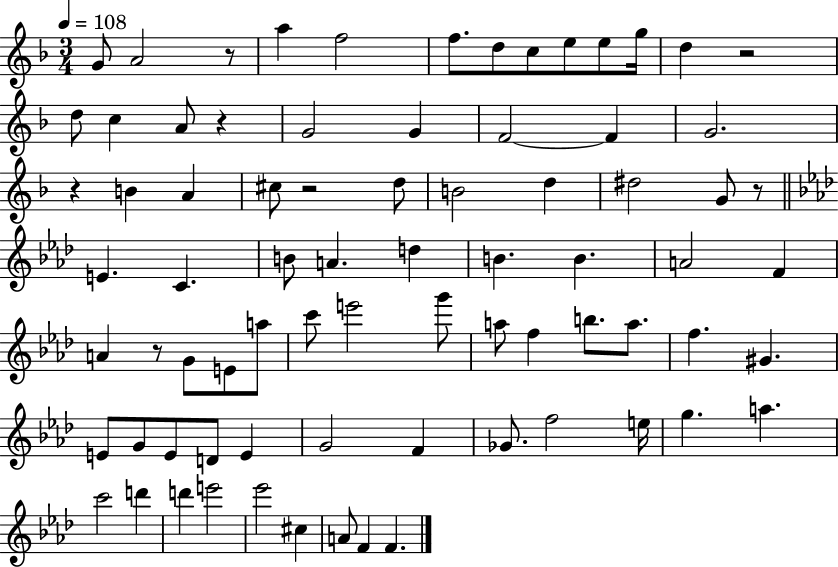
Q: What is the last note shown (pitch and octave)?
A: F4